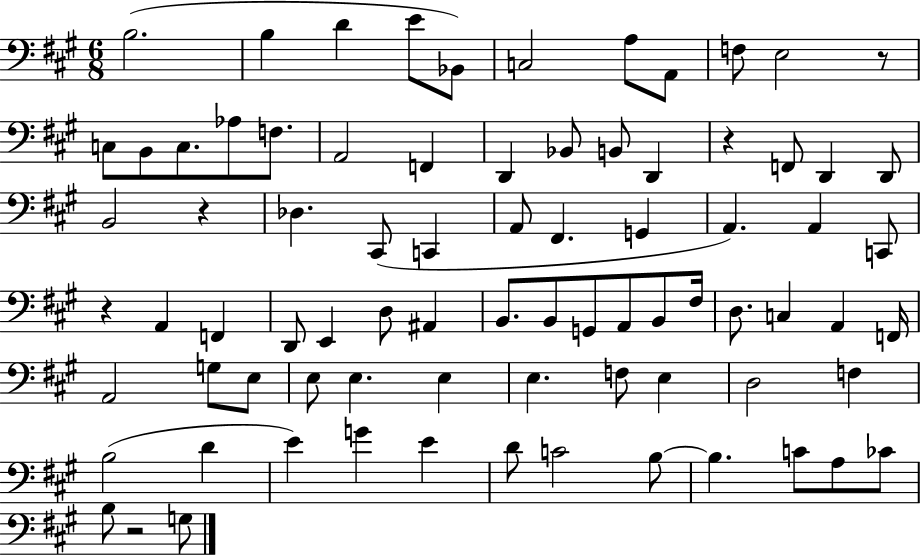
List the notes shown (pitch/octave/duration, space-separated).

B3/h. B3/q D4/q E4/e Bb2/e C3/h A3/e A2/e F3/e E3/h R/e C3/e B2/e C3/e. Ab3/e F3/e. A2/h F2/q D2/q Bb2/e B2/e D2/q R/q F2/e D2/q D2/e B2/h R/q Db3/q. C#2/e C2/q A2/e F#2/q. G2/q A2/q. A2/q C2/e R/q A2/q F2/q D2/e E2/q D3/e A#2/q B2/e. B2/e G2/e A2/e B2/e F#3/s D3/e. C3/q A2/q F2/s A2/h G3/e E3/e E3/e E3/q. E3/q E3/q. F3/e E3/q D3/h F3/q B3/h D4/q E4/q G4/q E4/q D4/e C4/h B3/e B3/q. C4/e A3/e Cb4/e B3/e R/h G3/e